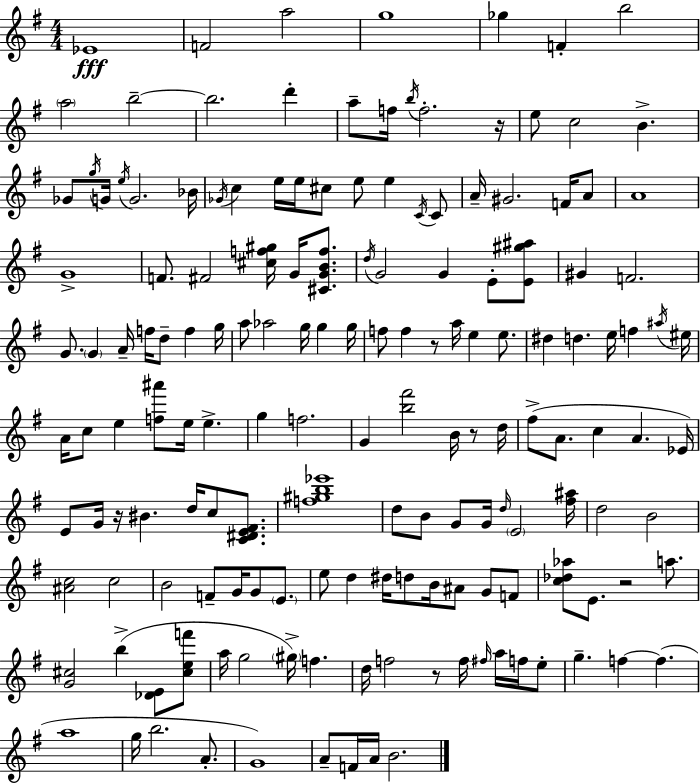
X:1
T:
M:4/4
L:1/8
K:Em
!fff!_E8 | =F4 a4 | g8 | _g2 .=F2 b4 |
a4 !tenuto!b4- | b6 .d'2 | !tenuto!a =f/2 {/b/2} .=f6 z/2 | e c4 !accent!B3 |
_G {/=g/2} =G/2 {/e/2} =G6 _B/2 | {/_G/2} c2 e/2 e/2 ^c e e2 {/=C/2} =C | !tenuto!A/2 ^G6 =F/2 A | A8 |
!accent!G8 | =F3/2 ^F4 [^c=f^g]/2 =G/2 [^C=GB=f]3/2 | {/d/2} G4 G2 .E [E^g^a] | ^G2 =F6 |
G3/2 G2 !tenuto!A/2 =f/2 !tenuto!d =f2 g/2 | a _a4 g/2 g2 g/2 | =f =f2 z a/2 e2 e3/2 | ^d2 =d3 e/2 =f2 {/^a/2} ^e/2 |
A/2 c e2 [=f^a'] e/2 !accent!e3 | g2 =f6 | G2 [bf']4 B/2 z d/2 | (!accent!f A3/2 c2 A3 _E/2) |
E G/2 z/2 ^B3 d/2 c [C^DEF]3/2 | [=f^gb_e']8 | d B G G/2 {d/2} E4 [f^a]/2 | d4 B4 |
[^Ac]4 c4 | B4 !tenuto!=F G/2 G E3/2 | e d2 ^d/2 =d B/2 ^A G =F | [c_d_a] E3/2 z4 =a3/2 |
[G^c]4 (!accent!b2 [_DE] [^ce=f'] | a/2 g4 !accent!^g/2) =f3 | d/2 =f4 z =f/2 {^f/2} a/2 =f/2 .e | !tenuto!g3 =f2- (=f3 |
a8 | g/2 b6 .A3/2 | G8) | !tenuto!A =F/2 A/2 B6 |]